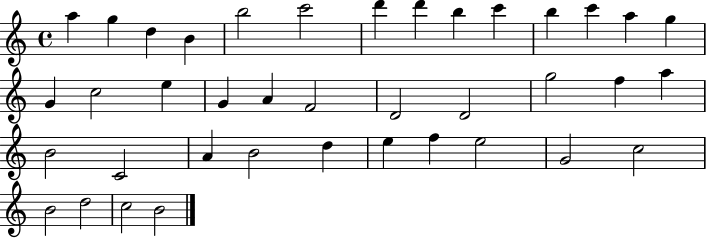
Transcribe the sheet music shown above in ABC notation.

X:1
T:
M:C
L:1/8
K:C
a2 g2 d2 B2 | b4 c'4 | d'2 d'2 b2 c'2 | b2 c'2 a2 g2 |
G2 c4 e2 | G2 A2 F4 | D4 D4 | g4 f2 a2 |
B4 C4 | A2 B4 d2 | e2 f2 e4 | G4 c4 |
B4 d4 | c4 B4 |]